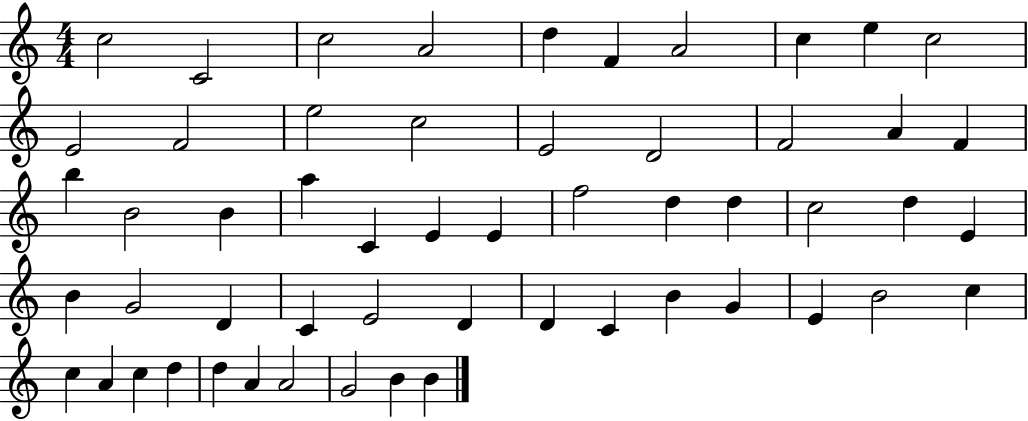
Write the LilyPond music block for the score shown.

{
  \clef treble
  \numericTimeSignature
  \time 4/4
  \key c \major
  c''2 c'2 | c''2 a'2 | d''4 f'4 a'2 | c''4 e''4 c''2 | \break e'2 f'2 | e''2 c''2 | e'2 d'2 | f'2 a'4 f'4 | \break b''4 b'2 b'4 | a''4 c'4 e'4 e'4 | f''2 d''4 d''4 | c''2 d''4 e'4 | \break b'4 g'2 d'4 | c'4 e'2 d'4 | d'4 c'4 b'4 g'4 | e'4 b'2 c''4 | \break c''4 a'4 c''4 d''4 | d''4 a'4 a'2 | g'2 b'4 b'4 | \bar "|."
}